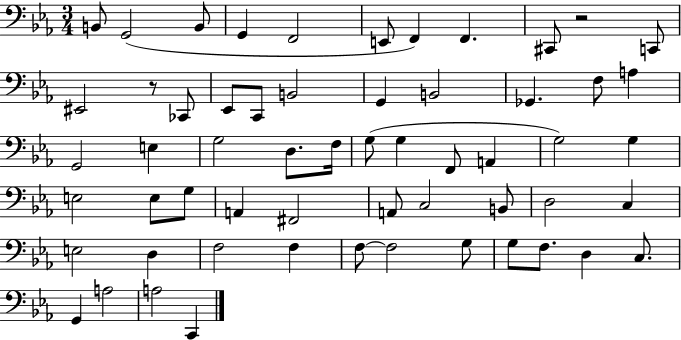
X:1
T:
M:3/4
L:1/8
K:Eb clef=bass
=B,, (G,,4 =B,, | G,,2 F,,4 | =E,, F,,2) F,,3 | ^C,, z4 =C,, |
^E,,4 z _C,, | E,, C,, =B,,4 | G,,2 =B,,4 | _G,,3 F, =A,2 |
G,,4 =E,2 | G,4 D,3/2 F,/2 | (G, G,2 F,, =A,,2 | G,4) G,2 |
=E,4 =E, G, | =A,,2 ^F,,4 | =A,, C,4 =B,, | D,4 C,2 |
=E,4 D,2 | F,4 F,2 | F,- F,4 G, | G, F,3/2 D,2 C,3/2 |
G,,2 =A,4 | =A,4 C,,2 |]